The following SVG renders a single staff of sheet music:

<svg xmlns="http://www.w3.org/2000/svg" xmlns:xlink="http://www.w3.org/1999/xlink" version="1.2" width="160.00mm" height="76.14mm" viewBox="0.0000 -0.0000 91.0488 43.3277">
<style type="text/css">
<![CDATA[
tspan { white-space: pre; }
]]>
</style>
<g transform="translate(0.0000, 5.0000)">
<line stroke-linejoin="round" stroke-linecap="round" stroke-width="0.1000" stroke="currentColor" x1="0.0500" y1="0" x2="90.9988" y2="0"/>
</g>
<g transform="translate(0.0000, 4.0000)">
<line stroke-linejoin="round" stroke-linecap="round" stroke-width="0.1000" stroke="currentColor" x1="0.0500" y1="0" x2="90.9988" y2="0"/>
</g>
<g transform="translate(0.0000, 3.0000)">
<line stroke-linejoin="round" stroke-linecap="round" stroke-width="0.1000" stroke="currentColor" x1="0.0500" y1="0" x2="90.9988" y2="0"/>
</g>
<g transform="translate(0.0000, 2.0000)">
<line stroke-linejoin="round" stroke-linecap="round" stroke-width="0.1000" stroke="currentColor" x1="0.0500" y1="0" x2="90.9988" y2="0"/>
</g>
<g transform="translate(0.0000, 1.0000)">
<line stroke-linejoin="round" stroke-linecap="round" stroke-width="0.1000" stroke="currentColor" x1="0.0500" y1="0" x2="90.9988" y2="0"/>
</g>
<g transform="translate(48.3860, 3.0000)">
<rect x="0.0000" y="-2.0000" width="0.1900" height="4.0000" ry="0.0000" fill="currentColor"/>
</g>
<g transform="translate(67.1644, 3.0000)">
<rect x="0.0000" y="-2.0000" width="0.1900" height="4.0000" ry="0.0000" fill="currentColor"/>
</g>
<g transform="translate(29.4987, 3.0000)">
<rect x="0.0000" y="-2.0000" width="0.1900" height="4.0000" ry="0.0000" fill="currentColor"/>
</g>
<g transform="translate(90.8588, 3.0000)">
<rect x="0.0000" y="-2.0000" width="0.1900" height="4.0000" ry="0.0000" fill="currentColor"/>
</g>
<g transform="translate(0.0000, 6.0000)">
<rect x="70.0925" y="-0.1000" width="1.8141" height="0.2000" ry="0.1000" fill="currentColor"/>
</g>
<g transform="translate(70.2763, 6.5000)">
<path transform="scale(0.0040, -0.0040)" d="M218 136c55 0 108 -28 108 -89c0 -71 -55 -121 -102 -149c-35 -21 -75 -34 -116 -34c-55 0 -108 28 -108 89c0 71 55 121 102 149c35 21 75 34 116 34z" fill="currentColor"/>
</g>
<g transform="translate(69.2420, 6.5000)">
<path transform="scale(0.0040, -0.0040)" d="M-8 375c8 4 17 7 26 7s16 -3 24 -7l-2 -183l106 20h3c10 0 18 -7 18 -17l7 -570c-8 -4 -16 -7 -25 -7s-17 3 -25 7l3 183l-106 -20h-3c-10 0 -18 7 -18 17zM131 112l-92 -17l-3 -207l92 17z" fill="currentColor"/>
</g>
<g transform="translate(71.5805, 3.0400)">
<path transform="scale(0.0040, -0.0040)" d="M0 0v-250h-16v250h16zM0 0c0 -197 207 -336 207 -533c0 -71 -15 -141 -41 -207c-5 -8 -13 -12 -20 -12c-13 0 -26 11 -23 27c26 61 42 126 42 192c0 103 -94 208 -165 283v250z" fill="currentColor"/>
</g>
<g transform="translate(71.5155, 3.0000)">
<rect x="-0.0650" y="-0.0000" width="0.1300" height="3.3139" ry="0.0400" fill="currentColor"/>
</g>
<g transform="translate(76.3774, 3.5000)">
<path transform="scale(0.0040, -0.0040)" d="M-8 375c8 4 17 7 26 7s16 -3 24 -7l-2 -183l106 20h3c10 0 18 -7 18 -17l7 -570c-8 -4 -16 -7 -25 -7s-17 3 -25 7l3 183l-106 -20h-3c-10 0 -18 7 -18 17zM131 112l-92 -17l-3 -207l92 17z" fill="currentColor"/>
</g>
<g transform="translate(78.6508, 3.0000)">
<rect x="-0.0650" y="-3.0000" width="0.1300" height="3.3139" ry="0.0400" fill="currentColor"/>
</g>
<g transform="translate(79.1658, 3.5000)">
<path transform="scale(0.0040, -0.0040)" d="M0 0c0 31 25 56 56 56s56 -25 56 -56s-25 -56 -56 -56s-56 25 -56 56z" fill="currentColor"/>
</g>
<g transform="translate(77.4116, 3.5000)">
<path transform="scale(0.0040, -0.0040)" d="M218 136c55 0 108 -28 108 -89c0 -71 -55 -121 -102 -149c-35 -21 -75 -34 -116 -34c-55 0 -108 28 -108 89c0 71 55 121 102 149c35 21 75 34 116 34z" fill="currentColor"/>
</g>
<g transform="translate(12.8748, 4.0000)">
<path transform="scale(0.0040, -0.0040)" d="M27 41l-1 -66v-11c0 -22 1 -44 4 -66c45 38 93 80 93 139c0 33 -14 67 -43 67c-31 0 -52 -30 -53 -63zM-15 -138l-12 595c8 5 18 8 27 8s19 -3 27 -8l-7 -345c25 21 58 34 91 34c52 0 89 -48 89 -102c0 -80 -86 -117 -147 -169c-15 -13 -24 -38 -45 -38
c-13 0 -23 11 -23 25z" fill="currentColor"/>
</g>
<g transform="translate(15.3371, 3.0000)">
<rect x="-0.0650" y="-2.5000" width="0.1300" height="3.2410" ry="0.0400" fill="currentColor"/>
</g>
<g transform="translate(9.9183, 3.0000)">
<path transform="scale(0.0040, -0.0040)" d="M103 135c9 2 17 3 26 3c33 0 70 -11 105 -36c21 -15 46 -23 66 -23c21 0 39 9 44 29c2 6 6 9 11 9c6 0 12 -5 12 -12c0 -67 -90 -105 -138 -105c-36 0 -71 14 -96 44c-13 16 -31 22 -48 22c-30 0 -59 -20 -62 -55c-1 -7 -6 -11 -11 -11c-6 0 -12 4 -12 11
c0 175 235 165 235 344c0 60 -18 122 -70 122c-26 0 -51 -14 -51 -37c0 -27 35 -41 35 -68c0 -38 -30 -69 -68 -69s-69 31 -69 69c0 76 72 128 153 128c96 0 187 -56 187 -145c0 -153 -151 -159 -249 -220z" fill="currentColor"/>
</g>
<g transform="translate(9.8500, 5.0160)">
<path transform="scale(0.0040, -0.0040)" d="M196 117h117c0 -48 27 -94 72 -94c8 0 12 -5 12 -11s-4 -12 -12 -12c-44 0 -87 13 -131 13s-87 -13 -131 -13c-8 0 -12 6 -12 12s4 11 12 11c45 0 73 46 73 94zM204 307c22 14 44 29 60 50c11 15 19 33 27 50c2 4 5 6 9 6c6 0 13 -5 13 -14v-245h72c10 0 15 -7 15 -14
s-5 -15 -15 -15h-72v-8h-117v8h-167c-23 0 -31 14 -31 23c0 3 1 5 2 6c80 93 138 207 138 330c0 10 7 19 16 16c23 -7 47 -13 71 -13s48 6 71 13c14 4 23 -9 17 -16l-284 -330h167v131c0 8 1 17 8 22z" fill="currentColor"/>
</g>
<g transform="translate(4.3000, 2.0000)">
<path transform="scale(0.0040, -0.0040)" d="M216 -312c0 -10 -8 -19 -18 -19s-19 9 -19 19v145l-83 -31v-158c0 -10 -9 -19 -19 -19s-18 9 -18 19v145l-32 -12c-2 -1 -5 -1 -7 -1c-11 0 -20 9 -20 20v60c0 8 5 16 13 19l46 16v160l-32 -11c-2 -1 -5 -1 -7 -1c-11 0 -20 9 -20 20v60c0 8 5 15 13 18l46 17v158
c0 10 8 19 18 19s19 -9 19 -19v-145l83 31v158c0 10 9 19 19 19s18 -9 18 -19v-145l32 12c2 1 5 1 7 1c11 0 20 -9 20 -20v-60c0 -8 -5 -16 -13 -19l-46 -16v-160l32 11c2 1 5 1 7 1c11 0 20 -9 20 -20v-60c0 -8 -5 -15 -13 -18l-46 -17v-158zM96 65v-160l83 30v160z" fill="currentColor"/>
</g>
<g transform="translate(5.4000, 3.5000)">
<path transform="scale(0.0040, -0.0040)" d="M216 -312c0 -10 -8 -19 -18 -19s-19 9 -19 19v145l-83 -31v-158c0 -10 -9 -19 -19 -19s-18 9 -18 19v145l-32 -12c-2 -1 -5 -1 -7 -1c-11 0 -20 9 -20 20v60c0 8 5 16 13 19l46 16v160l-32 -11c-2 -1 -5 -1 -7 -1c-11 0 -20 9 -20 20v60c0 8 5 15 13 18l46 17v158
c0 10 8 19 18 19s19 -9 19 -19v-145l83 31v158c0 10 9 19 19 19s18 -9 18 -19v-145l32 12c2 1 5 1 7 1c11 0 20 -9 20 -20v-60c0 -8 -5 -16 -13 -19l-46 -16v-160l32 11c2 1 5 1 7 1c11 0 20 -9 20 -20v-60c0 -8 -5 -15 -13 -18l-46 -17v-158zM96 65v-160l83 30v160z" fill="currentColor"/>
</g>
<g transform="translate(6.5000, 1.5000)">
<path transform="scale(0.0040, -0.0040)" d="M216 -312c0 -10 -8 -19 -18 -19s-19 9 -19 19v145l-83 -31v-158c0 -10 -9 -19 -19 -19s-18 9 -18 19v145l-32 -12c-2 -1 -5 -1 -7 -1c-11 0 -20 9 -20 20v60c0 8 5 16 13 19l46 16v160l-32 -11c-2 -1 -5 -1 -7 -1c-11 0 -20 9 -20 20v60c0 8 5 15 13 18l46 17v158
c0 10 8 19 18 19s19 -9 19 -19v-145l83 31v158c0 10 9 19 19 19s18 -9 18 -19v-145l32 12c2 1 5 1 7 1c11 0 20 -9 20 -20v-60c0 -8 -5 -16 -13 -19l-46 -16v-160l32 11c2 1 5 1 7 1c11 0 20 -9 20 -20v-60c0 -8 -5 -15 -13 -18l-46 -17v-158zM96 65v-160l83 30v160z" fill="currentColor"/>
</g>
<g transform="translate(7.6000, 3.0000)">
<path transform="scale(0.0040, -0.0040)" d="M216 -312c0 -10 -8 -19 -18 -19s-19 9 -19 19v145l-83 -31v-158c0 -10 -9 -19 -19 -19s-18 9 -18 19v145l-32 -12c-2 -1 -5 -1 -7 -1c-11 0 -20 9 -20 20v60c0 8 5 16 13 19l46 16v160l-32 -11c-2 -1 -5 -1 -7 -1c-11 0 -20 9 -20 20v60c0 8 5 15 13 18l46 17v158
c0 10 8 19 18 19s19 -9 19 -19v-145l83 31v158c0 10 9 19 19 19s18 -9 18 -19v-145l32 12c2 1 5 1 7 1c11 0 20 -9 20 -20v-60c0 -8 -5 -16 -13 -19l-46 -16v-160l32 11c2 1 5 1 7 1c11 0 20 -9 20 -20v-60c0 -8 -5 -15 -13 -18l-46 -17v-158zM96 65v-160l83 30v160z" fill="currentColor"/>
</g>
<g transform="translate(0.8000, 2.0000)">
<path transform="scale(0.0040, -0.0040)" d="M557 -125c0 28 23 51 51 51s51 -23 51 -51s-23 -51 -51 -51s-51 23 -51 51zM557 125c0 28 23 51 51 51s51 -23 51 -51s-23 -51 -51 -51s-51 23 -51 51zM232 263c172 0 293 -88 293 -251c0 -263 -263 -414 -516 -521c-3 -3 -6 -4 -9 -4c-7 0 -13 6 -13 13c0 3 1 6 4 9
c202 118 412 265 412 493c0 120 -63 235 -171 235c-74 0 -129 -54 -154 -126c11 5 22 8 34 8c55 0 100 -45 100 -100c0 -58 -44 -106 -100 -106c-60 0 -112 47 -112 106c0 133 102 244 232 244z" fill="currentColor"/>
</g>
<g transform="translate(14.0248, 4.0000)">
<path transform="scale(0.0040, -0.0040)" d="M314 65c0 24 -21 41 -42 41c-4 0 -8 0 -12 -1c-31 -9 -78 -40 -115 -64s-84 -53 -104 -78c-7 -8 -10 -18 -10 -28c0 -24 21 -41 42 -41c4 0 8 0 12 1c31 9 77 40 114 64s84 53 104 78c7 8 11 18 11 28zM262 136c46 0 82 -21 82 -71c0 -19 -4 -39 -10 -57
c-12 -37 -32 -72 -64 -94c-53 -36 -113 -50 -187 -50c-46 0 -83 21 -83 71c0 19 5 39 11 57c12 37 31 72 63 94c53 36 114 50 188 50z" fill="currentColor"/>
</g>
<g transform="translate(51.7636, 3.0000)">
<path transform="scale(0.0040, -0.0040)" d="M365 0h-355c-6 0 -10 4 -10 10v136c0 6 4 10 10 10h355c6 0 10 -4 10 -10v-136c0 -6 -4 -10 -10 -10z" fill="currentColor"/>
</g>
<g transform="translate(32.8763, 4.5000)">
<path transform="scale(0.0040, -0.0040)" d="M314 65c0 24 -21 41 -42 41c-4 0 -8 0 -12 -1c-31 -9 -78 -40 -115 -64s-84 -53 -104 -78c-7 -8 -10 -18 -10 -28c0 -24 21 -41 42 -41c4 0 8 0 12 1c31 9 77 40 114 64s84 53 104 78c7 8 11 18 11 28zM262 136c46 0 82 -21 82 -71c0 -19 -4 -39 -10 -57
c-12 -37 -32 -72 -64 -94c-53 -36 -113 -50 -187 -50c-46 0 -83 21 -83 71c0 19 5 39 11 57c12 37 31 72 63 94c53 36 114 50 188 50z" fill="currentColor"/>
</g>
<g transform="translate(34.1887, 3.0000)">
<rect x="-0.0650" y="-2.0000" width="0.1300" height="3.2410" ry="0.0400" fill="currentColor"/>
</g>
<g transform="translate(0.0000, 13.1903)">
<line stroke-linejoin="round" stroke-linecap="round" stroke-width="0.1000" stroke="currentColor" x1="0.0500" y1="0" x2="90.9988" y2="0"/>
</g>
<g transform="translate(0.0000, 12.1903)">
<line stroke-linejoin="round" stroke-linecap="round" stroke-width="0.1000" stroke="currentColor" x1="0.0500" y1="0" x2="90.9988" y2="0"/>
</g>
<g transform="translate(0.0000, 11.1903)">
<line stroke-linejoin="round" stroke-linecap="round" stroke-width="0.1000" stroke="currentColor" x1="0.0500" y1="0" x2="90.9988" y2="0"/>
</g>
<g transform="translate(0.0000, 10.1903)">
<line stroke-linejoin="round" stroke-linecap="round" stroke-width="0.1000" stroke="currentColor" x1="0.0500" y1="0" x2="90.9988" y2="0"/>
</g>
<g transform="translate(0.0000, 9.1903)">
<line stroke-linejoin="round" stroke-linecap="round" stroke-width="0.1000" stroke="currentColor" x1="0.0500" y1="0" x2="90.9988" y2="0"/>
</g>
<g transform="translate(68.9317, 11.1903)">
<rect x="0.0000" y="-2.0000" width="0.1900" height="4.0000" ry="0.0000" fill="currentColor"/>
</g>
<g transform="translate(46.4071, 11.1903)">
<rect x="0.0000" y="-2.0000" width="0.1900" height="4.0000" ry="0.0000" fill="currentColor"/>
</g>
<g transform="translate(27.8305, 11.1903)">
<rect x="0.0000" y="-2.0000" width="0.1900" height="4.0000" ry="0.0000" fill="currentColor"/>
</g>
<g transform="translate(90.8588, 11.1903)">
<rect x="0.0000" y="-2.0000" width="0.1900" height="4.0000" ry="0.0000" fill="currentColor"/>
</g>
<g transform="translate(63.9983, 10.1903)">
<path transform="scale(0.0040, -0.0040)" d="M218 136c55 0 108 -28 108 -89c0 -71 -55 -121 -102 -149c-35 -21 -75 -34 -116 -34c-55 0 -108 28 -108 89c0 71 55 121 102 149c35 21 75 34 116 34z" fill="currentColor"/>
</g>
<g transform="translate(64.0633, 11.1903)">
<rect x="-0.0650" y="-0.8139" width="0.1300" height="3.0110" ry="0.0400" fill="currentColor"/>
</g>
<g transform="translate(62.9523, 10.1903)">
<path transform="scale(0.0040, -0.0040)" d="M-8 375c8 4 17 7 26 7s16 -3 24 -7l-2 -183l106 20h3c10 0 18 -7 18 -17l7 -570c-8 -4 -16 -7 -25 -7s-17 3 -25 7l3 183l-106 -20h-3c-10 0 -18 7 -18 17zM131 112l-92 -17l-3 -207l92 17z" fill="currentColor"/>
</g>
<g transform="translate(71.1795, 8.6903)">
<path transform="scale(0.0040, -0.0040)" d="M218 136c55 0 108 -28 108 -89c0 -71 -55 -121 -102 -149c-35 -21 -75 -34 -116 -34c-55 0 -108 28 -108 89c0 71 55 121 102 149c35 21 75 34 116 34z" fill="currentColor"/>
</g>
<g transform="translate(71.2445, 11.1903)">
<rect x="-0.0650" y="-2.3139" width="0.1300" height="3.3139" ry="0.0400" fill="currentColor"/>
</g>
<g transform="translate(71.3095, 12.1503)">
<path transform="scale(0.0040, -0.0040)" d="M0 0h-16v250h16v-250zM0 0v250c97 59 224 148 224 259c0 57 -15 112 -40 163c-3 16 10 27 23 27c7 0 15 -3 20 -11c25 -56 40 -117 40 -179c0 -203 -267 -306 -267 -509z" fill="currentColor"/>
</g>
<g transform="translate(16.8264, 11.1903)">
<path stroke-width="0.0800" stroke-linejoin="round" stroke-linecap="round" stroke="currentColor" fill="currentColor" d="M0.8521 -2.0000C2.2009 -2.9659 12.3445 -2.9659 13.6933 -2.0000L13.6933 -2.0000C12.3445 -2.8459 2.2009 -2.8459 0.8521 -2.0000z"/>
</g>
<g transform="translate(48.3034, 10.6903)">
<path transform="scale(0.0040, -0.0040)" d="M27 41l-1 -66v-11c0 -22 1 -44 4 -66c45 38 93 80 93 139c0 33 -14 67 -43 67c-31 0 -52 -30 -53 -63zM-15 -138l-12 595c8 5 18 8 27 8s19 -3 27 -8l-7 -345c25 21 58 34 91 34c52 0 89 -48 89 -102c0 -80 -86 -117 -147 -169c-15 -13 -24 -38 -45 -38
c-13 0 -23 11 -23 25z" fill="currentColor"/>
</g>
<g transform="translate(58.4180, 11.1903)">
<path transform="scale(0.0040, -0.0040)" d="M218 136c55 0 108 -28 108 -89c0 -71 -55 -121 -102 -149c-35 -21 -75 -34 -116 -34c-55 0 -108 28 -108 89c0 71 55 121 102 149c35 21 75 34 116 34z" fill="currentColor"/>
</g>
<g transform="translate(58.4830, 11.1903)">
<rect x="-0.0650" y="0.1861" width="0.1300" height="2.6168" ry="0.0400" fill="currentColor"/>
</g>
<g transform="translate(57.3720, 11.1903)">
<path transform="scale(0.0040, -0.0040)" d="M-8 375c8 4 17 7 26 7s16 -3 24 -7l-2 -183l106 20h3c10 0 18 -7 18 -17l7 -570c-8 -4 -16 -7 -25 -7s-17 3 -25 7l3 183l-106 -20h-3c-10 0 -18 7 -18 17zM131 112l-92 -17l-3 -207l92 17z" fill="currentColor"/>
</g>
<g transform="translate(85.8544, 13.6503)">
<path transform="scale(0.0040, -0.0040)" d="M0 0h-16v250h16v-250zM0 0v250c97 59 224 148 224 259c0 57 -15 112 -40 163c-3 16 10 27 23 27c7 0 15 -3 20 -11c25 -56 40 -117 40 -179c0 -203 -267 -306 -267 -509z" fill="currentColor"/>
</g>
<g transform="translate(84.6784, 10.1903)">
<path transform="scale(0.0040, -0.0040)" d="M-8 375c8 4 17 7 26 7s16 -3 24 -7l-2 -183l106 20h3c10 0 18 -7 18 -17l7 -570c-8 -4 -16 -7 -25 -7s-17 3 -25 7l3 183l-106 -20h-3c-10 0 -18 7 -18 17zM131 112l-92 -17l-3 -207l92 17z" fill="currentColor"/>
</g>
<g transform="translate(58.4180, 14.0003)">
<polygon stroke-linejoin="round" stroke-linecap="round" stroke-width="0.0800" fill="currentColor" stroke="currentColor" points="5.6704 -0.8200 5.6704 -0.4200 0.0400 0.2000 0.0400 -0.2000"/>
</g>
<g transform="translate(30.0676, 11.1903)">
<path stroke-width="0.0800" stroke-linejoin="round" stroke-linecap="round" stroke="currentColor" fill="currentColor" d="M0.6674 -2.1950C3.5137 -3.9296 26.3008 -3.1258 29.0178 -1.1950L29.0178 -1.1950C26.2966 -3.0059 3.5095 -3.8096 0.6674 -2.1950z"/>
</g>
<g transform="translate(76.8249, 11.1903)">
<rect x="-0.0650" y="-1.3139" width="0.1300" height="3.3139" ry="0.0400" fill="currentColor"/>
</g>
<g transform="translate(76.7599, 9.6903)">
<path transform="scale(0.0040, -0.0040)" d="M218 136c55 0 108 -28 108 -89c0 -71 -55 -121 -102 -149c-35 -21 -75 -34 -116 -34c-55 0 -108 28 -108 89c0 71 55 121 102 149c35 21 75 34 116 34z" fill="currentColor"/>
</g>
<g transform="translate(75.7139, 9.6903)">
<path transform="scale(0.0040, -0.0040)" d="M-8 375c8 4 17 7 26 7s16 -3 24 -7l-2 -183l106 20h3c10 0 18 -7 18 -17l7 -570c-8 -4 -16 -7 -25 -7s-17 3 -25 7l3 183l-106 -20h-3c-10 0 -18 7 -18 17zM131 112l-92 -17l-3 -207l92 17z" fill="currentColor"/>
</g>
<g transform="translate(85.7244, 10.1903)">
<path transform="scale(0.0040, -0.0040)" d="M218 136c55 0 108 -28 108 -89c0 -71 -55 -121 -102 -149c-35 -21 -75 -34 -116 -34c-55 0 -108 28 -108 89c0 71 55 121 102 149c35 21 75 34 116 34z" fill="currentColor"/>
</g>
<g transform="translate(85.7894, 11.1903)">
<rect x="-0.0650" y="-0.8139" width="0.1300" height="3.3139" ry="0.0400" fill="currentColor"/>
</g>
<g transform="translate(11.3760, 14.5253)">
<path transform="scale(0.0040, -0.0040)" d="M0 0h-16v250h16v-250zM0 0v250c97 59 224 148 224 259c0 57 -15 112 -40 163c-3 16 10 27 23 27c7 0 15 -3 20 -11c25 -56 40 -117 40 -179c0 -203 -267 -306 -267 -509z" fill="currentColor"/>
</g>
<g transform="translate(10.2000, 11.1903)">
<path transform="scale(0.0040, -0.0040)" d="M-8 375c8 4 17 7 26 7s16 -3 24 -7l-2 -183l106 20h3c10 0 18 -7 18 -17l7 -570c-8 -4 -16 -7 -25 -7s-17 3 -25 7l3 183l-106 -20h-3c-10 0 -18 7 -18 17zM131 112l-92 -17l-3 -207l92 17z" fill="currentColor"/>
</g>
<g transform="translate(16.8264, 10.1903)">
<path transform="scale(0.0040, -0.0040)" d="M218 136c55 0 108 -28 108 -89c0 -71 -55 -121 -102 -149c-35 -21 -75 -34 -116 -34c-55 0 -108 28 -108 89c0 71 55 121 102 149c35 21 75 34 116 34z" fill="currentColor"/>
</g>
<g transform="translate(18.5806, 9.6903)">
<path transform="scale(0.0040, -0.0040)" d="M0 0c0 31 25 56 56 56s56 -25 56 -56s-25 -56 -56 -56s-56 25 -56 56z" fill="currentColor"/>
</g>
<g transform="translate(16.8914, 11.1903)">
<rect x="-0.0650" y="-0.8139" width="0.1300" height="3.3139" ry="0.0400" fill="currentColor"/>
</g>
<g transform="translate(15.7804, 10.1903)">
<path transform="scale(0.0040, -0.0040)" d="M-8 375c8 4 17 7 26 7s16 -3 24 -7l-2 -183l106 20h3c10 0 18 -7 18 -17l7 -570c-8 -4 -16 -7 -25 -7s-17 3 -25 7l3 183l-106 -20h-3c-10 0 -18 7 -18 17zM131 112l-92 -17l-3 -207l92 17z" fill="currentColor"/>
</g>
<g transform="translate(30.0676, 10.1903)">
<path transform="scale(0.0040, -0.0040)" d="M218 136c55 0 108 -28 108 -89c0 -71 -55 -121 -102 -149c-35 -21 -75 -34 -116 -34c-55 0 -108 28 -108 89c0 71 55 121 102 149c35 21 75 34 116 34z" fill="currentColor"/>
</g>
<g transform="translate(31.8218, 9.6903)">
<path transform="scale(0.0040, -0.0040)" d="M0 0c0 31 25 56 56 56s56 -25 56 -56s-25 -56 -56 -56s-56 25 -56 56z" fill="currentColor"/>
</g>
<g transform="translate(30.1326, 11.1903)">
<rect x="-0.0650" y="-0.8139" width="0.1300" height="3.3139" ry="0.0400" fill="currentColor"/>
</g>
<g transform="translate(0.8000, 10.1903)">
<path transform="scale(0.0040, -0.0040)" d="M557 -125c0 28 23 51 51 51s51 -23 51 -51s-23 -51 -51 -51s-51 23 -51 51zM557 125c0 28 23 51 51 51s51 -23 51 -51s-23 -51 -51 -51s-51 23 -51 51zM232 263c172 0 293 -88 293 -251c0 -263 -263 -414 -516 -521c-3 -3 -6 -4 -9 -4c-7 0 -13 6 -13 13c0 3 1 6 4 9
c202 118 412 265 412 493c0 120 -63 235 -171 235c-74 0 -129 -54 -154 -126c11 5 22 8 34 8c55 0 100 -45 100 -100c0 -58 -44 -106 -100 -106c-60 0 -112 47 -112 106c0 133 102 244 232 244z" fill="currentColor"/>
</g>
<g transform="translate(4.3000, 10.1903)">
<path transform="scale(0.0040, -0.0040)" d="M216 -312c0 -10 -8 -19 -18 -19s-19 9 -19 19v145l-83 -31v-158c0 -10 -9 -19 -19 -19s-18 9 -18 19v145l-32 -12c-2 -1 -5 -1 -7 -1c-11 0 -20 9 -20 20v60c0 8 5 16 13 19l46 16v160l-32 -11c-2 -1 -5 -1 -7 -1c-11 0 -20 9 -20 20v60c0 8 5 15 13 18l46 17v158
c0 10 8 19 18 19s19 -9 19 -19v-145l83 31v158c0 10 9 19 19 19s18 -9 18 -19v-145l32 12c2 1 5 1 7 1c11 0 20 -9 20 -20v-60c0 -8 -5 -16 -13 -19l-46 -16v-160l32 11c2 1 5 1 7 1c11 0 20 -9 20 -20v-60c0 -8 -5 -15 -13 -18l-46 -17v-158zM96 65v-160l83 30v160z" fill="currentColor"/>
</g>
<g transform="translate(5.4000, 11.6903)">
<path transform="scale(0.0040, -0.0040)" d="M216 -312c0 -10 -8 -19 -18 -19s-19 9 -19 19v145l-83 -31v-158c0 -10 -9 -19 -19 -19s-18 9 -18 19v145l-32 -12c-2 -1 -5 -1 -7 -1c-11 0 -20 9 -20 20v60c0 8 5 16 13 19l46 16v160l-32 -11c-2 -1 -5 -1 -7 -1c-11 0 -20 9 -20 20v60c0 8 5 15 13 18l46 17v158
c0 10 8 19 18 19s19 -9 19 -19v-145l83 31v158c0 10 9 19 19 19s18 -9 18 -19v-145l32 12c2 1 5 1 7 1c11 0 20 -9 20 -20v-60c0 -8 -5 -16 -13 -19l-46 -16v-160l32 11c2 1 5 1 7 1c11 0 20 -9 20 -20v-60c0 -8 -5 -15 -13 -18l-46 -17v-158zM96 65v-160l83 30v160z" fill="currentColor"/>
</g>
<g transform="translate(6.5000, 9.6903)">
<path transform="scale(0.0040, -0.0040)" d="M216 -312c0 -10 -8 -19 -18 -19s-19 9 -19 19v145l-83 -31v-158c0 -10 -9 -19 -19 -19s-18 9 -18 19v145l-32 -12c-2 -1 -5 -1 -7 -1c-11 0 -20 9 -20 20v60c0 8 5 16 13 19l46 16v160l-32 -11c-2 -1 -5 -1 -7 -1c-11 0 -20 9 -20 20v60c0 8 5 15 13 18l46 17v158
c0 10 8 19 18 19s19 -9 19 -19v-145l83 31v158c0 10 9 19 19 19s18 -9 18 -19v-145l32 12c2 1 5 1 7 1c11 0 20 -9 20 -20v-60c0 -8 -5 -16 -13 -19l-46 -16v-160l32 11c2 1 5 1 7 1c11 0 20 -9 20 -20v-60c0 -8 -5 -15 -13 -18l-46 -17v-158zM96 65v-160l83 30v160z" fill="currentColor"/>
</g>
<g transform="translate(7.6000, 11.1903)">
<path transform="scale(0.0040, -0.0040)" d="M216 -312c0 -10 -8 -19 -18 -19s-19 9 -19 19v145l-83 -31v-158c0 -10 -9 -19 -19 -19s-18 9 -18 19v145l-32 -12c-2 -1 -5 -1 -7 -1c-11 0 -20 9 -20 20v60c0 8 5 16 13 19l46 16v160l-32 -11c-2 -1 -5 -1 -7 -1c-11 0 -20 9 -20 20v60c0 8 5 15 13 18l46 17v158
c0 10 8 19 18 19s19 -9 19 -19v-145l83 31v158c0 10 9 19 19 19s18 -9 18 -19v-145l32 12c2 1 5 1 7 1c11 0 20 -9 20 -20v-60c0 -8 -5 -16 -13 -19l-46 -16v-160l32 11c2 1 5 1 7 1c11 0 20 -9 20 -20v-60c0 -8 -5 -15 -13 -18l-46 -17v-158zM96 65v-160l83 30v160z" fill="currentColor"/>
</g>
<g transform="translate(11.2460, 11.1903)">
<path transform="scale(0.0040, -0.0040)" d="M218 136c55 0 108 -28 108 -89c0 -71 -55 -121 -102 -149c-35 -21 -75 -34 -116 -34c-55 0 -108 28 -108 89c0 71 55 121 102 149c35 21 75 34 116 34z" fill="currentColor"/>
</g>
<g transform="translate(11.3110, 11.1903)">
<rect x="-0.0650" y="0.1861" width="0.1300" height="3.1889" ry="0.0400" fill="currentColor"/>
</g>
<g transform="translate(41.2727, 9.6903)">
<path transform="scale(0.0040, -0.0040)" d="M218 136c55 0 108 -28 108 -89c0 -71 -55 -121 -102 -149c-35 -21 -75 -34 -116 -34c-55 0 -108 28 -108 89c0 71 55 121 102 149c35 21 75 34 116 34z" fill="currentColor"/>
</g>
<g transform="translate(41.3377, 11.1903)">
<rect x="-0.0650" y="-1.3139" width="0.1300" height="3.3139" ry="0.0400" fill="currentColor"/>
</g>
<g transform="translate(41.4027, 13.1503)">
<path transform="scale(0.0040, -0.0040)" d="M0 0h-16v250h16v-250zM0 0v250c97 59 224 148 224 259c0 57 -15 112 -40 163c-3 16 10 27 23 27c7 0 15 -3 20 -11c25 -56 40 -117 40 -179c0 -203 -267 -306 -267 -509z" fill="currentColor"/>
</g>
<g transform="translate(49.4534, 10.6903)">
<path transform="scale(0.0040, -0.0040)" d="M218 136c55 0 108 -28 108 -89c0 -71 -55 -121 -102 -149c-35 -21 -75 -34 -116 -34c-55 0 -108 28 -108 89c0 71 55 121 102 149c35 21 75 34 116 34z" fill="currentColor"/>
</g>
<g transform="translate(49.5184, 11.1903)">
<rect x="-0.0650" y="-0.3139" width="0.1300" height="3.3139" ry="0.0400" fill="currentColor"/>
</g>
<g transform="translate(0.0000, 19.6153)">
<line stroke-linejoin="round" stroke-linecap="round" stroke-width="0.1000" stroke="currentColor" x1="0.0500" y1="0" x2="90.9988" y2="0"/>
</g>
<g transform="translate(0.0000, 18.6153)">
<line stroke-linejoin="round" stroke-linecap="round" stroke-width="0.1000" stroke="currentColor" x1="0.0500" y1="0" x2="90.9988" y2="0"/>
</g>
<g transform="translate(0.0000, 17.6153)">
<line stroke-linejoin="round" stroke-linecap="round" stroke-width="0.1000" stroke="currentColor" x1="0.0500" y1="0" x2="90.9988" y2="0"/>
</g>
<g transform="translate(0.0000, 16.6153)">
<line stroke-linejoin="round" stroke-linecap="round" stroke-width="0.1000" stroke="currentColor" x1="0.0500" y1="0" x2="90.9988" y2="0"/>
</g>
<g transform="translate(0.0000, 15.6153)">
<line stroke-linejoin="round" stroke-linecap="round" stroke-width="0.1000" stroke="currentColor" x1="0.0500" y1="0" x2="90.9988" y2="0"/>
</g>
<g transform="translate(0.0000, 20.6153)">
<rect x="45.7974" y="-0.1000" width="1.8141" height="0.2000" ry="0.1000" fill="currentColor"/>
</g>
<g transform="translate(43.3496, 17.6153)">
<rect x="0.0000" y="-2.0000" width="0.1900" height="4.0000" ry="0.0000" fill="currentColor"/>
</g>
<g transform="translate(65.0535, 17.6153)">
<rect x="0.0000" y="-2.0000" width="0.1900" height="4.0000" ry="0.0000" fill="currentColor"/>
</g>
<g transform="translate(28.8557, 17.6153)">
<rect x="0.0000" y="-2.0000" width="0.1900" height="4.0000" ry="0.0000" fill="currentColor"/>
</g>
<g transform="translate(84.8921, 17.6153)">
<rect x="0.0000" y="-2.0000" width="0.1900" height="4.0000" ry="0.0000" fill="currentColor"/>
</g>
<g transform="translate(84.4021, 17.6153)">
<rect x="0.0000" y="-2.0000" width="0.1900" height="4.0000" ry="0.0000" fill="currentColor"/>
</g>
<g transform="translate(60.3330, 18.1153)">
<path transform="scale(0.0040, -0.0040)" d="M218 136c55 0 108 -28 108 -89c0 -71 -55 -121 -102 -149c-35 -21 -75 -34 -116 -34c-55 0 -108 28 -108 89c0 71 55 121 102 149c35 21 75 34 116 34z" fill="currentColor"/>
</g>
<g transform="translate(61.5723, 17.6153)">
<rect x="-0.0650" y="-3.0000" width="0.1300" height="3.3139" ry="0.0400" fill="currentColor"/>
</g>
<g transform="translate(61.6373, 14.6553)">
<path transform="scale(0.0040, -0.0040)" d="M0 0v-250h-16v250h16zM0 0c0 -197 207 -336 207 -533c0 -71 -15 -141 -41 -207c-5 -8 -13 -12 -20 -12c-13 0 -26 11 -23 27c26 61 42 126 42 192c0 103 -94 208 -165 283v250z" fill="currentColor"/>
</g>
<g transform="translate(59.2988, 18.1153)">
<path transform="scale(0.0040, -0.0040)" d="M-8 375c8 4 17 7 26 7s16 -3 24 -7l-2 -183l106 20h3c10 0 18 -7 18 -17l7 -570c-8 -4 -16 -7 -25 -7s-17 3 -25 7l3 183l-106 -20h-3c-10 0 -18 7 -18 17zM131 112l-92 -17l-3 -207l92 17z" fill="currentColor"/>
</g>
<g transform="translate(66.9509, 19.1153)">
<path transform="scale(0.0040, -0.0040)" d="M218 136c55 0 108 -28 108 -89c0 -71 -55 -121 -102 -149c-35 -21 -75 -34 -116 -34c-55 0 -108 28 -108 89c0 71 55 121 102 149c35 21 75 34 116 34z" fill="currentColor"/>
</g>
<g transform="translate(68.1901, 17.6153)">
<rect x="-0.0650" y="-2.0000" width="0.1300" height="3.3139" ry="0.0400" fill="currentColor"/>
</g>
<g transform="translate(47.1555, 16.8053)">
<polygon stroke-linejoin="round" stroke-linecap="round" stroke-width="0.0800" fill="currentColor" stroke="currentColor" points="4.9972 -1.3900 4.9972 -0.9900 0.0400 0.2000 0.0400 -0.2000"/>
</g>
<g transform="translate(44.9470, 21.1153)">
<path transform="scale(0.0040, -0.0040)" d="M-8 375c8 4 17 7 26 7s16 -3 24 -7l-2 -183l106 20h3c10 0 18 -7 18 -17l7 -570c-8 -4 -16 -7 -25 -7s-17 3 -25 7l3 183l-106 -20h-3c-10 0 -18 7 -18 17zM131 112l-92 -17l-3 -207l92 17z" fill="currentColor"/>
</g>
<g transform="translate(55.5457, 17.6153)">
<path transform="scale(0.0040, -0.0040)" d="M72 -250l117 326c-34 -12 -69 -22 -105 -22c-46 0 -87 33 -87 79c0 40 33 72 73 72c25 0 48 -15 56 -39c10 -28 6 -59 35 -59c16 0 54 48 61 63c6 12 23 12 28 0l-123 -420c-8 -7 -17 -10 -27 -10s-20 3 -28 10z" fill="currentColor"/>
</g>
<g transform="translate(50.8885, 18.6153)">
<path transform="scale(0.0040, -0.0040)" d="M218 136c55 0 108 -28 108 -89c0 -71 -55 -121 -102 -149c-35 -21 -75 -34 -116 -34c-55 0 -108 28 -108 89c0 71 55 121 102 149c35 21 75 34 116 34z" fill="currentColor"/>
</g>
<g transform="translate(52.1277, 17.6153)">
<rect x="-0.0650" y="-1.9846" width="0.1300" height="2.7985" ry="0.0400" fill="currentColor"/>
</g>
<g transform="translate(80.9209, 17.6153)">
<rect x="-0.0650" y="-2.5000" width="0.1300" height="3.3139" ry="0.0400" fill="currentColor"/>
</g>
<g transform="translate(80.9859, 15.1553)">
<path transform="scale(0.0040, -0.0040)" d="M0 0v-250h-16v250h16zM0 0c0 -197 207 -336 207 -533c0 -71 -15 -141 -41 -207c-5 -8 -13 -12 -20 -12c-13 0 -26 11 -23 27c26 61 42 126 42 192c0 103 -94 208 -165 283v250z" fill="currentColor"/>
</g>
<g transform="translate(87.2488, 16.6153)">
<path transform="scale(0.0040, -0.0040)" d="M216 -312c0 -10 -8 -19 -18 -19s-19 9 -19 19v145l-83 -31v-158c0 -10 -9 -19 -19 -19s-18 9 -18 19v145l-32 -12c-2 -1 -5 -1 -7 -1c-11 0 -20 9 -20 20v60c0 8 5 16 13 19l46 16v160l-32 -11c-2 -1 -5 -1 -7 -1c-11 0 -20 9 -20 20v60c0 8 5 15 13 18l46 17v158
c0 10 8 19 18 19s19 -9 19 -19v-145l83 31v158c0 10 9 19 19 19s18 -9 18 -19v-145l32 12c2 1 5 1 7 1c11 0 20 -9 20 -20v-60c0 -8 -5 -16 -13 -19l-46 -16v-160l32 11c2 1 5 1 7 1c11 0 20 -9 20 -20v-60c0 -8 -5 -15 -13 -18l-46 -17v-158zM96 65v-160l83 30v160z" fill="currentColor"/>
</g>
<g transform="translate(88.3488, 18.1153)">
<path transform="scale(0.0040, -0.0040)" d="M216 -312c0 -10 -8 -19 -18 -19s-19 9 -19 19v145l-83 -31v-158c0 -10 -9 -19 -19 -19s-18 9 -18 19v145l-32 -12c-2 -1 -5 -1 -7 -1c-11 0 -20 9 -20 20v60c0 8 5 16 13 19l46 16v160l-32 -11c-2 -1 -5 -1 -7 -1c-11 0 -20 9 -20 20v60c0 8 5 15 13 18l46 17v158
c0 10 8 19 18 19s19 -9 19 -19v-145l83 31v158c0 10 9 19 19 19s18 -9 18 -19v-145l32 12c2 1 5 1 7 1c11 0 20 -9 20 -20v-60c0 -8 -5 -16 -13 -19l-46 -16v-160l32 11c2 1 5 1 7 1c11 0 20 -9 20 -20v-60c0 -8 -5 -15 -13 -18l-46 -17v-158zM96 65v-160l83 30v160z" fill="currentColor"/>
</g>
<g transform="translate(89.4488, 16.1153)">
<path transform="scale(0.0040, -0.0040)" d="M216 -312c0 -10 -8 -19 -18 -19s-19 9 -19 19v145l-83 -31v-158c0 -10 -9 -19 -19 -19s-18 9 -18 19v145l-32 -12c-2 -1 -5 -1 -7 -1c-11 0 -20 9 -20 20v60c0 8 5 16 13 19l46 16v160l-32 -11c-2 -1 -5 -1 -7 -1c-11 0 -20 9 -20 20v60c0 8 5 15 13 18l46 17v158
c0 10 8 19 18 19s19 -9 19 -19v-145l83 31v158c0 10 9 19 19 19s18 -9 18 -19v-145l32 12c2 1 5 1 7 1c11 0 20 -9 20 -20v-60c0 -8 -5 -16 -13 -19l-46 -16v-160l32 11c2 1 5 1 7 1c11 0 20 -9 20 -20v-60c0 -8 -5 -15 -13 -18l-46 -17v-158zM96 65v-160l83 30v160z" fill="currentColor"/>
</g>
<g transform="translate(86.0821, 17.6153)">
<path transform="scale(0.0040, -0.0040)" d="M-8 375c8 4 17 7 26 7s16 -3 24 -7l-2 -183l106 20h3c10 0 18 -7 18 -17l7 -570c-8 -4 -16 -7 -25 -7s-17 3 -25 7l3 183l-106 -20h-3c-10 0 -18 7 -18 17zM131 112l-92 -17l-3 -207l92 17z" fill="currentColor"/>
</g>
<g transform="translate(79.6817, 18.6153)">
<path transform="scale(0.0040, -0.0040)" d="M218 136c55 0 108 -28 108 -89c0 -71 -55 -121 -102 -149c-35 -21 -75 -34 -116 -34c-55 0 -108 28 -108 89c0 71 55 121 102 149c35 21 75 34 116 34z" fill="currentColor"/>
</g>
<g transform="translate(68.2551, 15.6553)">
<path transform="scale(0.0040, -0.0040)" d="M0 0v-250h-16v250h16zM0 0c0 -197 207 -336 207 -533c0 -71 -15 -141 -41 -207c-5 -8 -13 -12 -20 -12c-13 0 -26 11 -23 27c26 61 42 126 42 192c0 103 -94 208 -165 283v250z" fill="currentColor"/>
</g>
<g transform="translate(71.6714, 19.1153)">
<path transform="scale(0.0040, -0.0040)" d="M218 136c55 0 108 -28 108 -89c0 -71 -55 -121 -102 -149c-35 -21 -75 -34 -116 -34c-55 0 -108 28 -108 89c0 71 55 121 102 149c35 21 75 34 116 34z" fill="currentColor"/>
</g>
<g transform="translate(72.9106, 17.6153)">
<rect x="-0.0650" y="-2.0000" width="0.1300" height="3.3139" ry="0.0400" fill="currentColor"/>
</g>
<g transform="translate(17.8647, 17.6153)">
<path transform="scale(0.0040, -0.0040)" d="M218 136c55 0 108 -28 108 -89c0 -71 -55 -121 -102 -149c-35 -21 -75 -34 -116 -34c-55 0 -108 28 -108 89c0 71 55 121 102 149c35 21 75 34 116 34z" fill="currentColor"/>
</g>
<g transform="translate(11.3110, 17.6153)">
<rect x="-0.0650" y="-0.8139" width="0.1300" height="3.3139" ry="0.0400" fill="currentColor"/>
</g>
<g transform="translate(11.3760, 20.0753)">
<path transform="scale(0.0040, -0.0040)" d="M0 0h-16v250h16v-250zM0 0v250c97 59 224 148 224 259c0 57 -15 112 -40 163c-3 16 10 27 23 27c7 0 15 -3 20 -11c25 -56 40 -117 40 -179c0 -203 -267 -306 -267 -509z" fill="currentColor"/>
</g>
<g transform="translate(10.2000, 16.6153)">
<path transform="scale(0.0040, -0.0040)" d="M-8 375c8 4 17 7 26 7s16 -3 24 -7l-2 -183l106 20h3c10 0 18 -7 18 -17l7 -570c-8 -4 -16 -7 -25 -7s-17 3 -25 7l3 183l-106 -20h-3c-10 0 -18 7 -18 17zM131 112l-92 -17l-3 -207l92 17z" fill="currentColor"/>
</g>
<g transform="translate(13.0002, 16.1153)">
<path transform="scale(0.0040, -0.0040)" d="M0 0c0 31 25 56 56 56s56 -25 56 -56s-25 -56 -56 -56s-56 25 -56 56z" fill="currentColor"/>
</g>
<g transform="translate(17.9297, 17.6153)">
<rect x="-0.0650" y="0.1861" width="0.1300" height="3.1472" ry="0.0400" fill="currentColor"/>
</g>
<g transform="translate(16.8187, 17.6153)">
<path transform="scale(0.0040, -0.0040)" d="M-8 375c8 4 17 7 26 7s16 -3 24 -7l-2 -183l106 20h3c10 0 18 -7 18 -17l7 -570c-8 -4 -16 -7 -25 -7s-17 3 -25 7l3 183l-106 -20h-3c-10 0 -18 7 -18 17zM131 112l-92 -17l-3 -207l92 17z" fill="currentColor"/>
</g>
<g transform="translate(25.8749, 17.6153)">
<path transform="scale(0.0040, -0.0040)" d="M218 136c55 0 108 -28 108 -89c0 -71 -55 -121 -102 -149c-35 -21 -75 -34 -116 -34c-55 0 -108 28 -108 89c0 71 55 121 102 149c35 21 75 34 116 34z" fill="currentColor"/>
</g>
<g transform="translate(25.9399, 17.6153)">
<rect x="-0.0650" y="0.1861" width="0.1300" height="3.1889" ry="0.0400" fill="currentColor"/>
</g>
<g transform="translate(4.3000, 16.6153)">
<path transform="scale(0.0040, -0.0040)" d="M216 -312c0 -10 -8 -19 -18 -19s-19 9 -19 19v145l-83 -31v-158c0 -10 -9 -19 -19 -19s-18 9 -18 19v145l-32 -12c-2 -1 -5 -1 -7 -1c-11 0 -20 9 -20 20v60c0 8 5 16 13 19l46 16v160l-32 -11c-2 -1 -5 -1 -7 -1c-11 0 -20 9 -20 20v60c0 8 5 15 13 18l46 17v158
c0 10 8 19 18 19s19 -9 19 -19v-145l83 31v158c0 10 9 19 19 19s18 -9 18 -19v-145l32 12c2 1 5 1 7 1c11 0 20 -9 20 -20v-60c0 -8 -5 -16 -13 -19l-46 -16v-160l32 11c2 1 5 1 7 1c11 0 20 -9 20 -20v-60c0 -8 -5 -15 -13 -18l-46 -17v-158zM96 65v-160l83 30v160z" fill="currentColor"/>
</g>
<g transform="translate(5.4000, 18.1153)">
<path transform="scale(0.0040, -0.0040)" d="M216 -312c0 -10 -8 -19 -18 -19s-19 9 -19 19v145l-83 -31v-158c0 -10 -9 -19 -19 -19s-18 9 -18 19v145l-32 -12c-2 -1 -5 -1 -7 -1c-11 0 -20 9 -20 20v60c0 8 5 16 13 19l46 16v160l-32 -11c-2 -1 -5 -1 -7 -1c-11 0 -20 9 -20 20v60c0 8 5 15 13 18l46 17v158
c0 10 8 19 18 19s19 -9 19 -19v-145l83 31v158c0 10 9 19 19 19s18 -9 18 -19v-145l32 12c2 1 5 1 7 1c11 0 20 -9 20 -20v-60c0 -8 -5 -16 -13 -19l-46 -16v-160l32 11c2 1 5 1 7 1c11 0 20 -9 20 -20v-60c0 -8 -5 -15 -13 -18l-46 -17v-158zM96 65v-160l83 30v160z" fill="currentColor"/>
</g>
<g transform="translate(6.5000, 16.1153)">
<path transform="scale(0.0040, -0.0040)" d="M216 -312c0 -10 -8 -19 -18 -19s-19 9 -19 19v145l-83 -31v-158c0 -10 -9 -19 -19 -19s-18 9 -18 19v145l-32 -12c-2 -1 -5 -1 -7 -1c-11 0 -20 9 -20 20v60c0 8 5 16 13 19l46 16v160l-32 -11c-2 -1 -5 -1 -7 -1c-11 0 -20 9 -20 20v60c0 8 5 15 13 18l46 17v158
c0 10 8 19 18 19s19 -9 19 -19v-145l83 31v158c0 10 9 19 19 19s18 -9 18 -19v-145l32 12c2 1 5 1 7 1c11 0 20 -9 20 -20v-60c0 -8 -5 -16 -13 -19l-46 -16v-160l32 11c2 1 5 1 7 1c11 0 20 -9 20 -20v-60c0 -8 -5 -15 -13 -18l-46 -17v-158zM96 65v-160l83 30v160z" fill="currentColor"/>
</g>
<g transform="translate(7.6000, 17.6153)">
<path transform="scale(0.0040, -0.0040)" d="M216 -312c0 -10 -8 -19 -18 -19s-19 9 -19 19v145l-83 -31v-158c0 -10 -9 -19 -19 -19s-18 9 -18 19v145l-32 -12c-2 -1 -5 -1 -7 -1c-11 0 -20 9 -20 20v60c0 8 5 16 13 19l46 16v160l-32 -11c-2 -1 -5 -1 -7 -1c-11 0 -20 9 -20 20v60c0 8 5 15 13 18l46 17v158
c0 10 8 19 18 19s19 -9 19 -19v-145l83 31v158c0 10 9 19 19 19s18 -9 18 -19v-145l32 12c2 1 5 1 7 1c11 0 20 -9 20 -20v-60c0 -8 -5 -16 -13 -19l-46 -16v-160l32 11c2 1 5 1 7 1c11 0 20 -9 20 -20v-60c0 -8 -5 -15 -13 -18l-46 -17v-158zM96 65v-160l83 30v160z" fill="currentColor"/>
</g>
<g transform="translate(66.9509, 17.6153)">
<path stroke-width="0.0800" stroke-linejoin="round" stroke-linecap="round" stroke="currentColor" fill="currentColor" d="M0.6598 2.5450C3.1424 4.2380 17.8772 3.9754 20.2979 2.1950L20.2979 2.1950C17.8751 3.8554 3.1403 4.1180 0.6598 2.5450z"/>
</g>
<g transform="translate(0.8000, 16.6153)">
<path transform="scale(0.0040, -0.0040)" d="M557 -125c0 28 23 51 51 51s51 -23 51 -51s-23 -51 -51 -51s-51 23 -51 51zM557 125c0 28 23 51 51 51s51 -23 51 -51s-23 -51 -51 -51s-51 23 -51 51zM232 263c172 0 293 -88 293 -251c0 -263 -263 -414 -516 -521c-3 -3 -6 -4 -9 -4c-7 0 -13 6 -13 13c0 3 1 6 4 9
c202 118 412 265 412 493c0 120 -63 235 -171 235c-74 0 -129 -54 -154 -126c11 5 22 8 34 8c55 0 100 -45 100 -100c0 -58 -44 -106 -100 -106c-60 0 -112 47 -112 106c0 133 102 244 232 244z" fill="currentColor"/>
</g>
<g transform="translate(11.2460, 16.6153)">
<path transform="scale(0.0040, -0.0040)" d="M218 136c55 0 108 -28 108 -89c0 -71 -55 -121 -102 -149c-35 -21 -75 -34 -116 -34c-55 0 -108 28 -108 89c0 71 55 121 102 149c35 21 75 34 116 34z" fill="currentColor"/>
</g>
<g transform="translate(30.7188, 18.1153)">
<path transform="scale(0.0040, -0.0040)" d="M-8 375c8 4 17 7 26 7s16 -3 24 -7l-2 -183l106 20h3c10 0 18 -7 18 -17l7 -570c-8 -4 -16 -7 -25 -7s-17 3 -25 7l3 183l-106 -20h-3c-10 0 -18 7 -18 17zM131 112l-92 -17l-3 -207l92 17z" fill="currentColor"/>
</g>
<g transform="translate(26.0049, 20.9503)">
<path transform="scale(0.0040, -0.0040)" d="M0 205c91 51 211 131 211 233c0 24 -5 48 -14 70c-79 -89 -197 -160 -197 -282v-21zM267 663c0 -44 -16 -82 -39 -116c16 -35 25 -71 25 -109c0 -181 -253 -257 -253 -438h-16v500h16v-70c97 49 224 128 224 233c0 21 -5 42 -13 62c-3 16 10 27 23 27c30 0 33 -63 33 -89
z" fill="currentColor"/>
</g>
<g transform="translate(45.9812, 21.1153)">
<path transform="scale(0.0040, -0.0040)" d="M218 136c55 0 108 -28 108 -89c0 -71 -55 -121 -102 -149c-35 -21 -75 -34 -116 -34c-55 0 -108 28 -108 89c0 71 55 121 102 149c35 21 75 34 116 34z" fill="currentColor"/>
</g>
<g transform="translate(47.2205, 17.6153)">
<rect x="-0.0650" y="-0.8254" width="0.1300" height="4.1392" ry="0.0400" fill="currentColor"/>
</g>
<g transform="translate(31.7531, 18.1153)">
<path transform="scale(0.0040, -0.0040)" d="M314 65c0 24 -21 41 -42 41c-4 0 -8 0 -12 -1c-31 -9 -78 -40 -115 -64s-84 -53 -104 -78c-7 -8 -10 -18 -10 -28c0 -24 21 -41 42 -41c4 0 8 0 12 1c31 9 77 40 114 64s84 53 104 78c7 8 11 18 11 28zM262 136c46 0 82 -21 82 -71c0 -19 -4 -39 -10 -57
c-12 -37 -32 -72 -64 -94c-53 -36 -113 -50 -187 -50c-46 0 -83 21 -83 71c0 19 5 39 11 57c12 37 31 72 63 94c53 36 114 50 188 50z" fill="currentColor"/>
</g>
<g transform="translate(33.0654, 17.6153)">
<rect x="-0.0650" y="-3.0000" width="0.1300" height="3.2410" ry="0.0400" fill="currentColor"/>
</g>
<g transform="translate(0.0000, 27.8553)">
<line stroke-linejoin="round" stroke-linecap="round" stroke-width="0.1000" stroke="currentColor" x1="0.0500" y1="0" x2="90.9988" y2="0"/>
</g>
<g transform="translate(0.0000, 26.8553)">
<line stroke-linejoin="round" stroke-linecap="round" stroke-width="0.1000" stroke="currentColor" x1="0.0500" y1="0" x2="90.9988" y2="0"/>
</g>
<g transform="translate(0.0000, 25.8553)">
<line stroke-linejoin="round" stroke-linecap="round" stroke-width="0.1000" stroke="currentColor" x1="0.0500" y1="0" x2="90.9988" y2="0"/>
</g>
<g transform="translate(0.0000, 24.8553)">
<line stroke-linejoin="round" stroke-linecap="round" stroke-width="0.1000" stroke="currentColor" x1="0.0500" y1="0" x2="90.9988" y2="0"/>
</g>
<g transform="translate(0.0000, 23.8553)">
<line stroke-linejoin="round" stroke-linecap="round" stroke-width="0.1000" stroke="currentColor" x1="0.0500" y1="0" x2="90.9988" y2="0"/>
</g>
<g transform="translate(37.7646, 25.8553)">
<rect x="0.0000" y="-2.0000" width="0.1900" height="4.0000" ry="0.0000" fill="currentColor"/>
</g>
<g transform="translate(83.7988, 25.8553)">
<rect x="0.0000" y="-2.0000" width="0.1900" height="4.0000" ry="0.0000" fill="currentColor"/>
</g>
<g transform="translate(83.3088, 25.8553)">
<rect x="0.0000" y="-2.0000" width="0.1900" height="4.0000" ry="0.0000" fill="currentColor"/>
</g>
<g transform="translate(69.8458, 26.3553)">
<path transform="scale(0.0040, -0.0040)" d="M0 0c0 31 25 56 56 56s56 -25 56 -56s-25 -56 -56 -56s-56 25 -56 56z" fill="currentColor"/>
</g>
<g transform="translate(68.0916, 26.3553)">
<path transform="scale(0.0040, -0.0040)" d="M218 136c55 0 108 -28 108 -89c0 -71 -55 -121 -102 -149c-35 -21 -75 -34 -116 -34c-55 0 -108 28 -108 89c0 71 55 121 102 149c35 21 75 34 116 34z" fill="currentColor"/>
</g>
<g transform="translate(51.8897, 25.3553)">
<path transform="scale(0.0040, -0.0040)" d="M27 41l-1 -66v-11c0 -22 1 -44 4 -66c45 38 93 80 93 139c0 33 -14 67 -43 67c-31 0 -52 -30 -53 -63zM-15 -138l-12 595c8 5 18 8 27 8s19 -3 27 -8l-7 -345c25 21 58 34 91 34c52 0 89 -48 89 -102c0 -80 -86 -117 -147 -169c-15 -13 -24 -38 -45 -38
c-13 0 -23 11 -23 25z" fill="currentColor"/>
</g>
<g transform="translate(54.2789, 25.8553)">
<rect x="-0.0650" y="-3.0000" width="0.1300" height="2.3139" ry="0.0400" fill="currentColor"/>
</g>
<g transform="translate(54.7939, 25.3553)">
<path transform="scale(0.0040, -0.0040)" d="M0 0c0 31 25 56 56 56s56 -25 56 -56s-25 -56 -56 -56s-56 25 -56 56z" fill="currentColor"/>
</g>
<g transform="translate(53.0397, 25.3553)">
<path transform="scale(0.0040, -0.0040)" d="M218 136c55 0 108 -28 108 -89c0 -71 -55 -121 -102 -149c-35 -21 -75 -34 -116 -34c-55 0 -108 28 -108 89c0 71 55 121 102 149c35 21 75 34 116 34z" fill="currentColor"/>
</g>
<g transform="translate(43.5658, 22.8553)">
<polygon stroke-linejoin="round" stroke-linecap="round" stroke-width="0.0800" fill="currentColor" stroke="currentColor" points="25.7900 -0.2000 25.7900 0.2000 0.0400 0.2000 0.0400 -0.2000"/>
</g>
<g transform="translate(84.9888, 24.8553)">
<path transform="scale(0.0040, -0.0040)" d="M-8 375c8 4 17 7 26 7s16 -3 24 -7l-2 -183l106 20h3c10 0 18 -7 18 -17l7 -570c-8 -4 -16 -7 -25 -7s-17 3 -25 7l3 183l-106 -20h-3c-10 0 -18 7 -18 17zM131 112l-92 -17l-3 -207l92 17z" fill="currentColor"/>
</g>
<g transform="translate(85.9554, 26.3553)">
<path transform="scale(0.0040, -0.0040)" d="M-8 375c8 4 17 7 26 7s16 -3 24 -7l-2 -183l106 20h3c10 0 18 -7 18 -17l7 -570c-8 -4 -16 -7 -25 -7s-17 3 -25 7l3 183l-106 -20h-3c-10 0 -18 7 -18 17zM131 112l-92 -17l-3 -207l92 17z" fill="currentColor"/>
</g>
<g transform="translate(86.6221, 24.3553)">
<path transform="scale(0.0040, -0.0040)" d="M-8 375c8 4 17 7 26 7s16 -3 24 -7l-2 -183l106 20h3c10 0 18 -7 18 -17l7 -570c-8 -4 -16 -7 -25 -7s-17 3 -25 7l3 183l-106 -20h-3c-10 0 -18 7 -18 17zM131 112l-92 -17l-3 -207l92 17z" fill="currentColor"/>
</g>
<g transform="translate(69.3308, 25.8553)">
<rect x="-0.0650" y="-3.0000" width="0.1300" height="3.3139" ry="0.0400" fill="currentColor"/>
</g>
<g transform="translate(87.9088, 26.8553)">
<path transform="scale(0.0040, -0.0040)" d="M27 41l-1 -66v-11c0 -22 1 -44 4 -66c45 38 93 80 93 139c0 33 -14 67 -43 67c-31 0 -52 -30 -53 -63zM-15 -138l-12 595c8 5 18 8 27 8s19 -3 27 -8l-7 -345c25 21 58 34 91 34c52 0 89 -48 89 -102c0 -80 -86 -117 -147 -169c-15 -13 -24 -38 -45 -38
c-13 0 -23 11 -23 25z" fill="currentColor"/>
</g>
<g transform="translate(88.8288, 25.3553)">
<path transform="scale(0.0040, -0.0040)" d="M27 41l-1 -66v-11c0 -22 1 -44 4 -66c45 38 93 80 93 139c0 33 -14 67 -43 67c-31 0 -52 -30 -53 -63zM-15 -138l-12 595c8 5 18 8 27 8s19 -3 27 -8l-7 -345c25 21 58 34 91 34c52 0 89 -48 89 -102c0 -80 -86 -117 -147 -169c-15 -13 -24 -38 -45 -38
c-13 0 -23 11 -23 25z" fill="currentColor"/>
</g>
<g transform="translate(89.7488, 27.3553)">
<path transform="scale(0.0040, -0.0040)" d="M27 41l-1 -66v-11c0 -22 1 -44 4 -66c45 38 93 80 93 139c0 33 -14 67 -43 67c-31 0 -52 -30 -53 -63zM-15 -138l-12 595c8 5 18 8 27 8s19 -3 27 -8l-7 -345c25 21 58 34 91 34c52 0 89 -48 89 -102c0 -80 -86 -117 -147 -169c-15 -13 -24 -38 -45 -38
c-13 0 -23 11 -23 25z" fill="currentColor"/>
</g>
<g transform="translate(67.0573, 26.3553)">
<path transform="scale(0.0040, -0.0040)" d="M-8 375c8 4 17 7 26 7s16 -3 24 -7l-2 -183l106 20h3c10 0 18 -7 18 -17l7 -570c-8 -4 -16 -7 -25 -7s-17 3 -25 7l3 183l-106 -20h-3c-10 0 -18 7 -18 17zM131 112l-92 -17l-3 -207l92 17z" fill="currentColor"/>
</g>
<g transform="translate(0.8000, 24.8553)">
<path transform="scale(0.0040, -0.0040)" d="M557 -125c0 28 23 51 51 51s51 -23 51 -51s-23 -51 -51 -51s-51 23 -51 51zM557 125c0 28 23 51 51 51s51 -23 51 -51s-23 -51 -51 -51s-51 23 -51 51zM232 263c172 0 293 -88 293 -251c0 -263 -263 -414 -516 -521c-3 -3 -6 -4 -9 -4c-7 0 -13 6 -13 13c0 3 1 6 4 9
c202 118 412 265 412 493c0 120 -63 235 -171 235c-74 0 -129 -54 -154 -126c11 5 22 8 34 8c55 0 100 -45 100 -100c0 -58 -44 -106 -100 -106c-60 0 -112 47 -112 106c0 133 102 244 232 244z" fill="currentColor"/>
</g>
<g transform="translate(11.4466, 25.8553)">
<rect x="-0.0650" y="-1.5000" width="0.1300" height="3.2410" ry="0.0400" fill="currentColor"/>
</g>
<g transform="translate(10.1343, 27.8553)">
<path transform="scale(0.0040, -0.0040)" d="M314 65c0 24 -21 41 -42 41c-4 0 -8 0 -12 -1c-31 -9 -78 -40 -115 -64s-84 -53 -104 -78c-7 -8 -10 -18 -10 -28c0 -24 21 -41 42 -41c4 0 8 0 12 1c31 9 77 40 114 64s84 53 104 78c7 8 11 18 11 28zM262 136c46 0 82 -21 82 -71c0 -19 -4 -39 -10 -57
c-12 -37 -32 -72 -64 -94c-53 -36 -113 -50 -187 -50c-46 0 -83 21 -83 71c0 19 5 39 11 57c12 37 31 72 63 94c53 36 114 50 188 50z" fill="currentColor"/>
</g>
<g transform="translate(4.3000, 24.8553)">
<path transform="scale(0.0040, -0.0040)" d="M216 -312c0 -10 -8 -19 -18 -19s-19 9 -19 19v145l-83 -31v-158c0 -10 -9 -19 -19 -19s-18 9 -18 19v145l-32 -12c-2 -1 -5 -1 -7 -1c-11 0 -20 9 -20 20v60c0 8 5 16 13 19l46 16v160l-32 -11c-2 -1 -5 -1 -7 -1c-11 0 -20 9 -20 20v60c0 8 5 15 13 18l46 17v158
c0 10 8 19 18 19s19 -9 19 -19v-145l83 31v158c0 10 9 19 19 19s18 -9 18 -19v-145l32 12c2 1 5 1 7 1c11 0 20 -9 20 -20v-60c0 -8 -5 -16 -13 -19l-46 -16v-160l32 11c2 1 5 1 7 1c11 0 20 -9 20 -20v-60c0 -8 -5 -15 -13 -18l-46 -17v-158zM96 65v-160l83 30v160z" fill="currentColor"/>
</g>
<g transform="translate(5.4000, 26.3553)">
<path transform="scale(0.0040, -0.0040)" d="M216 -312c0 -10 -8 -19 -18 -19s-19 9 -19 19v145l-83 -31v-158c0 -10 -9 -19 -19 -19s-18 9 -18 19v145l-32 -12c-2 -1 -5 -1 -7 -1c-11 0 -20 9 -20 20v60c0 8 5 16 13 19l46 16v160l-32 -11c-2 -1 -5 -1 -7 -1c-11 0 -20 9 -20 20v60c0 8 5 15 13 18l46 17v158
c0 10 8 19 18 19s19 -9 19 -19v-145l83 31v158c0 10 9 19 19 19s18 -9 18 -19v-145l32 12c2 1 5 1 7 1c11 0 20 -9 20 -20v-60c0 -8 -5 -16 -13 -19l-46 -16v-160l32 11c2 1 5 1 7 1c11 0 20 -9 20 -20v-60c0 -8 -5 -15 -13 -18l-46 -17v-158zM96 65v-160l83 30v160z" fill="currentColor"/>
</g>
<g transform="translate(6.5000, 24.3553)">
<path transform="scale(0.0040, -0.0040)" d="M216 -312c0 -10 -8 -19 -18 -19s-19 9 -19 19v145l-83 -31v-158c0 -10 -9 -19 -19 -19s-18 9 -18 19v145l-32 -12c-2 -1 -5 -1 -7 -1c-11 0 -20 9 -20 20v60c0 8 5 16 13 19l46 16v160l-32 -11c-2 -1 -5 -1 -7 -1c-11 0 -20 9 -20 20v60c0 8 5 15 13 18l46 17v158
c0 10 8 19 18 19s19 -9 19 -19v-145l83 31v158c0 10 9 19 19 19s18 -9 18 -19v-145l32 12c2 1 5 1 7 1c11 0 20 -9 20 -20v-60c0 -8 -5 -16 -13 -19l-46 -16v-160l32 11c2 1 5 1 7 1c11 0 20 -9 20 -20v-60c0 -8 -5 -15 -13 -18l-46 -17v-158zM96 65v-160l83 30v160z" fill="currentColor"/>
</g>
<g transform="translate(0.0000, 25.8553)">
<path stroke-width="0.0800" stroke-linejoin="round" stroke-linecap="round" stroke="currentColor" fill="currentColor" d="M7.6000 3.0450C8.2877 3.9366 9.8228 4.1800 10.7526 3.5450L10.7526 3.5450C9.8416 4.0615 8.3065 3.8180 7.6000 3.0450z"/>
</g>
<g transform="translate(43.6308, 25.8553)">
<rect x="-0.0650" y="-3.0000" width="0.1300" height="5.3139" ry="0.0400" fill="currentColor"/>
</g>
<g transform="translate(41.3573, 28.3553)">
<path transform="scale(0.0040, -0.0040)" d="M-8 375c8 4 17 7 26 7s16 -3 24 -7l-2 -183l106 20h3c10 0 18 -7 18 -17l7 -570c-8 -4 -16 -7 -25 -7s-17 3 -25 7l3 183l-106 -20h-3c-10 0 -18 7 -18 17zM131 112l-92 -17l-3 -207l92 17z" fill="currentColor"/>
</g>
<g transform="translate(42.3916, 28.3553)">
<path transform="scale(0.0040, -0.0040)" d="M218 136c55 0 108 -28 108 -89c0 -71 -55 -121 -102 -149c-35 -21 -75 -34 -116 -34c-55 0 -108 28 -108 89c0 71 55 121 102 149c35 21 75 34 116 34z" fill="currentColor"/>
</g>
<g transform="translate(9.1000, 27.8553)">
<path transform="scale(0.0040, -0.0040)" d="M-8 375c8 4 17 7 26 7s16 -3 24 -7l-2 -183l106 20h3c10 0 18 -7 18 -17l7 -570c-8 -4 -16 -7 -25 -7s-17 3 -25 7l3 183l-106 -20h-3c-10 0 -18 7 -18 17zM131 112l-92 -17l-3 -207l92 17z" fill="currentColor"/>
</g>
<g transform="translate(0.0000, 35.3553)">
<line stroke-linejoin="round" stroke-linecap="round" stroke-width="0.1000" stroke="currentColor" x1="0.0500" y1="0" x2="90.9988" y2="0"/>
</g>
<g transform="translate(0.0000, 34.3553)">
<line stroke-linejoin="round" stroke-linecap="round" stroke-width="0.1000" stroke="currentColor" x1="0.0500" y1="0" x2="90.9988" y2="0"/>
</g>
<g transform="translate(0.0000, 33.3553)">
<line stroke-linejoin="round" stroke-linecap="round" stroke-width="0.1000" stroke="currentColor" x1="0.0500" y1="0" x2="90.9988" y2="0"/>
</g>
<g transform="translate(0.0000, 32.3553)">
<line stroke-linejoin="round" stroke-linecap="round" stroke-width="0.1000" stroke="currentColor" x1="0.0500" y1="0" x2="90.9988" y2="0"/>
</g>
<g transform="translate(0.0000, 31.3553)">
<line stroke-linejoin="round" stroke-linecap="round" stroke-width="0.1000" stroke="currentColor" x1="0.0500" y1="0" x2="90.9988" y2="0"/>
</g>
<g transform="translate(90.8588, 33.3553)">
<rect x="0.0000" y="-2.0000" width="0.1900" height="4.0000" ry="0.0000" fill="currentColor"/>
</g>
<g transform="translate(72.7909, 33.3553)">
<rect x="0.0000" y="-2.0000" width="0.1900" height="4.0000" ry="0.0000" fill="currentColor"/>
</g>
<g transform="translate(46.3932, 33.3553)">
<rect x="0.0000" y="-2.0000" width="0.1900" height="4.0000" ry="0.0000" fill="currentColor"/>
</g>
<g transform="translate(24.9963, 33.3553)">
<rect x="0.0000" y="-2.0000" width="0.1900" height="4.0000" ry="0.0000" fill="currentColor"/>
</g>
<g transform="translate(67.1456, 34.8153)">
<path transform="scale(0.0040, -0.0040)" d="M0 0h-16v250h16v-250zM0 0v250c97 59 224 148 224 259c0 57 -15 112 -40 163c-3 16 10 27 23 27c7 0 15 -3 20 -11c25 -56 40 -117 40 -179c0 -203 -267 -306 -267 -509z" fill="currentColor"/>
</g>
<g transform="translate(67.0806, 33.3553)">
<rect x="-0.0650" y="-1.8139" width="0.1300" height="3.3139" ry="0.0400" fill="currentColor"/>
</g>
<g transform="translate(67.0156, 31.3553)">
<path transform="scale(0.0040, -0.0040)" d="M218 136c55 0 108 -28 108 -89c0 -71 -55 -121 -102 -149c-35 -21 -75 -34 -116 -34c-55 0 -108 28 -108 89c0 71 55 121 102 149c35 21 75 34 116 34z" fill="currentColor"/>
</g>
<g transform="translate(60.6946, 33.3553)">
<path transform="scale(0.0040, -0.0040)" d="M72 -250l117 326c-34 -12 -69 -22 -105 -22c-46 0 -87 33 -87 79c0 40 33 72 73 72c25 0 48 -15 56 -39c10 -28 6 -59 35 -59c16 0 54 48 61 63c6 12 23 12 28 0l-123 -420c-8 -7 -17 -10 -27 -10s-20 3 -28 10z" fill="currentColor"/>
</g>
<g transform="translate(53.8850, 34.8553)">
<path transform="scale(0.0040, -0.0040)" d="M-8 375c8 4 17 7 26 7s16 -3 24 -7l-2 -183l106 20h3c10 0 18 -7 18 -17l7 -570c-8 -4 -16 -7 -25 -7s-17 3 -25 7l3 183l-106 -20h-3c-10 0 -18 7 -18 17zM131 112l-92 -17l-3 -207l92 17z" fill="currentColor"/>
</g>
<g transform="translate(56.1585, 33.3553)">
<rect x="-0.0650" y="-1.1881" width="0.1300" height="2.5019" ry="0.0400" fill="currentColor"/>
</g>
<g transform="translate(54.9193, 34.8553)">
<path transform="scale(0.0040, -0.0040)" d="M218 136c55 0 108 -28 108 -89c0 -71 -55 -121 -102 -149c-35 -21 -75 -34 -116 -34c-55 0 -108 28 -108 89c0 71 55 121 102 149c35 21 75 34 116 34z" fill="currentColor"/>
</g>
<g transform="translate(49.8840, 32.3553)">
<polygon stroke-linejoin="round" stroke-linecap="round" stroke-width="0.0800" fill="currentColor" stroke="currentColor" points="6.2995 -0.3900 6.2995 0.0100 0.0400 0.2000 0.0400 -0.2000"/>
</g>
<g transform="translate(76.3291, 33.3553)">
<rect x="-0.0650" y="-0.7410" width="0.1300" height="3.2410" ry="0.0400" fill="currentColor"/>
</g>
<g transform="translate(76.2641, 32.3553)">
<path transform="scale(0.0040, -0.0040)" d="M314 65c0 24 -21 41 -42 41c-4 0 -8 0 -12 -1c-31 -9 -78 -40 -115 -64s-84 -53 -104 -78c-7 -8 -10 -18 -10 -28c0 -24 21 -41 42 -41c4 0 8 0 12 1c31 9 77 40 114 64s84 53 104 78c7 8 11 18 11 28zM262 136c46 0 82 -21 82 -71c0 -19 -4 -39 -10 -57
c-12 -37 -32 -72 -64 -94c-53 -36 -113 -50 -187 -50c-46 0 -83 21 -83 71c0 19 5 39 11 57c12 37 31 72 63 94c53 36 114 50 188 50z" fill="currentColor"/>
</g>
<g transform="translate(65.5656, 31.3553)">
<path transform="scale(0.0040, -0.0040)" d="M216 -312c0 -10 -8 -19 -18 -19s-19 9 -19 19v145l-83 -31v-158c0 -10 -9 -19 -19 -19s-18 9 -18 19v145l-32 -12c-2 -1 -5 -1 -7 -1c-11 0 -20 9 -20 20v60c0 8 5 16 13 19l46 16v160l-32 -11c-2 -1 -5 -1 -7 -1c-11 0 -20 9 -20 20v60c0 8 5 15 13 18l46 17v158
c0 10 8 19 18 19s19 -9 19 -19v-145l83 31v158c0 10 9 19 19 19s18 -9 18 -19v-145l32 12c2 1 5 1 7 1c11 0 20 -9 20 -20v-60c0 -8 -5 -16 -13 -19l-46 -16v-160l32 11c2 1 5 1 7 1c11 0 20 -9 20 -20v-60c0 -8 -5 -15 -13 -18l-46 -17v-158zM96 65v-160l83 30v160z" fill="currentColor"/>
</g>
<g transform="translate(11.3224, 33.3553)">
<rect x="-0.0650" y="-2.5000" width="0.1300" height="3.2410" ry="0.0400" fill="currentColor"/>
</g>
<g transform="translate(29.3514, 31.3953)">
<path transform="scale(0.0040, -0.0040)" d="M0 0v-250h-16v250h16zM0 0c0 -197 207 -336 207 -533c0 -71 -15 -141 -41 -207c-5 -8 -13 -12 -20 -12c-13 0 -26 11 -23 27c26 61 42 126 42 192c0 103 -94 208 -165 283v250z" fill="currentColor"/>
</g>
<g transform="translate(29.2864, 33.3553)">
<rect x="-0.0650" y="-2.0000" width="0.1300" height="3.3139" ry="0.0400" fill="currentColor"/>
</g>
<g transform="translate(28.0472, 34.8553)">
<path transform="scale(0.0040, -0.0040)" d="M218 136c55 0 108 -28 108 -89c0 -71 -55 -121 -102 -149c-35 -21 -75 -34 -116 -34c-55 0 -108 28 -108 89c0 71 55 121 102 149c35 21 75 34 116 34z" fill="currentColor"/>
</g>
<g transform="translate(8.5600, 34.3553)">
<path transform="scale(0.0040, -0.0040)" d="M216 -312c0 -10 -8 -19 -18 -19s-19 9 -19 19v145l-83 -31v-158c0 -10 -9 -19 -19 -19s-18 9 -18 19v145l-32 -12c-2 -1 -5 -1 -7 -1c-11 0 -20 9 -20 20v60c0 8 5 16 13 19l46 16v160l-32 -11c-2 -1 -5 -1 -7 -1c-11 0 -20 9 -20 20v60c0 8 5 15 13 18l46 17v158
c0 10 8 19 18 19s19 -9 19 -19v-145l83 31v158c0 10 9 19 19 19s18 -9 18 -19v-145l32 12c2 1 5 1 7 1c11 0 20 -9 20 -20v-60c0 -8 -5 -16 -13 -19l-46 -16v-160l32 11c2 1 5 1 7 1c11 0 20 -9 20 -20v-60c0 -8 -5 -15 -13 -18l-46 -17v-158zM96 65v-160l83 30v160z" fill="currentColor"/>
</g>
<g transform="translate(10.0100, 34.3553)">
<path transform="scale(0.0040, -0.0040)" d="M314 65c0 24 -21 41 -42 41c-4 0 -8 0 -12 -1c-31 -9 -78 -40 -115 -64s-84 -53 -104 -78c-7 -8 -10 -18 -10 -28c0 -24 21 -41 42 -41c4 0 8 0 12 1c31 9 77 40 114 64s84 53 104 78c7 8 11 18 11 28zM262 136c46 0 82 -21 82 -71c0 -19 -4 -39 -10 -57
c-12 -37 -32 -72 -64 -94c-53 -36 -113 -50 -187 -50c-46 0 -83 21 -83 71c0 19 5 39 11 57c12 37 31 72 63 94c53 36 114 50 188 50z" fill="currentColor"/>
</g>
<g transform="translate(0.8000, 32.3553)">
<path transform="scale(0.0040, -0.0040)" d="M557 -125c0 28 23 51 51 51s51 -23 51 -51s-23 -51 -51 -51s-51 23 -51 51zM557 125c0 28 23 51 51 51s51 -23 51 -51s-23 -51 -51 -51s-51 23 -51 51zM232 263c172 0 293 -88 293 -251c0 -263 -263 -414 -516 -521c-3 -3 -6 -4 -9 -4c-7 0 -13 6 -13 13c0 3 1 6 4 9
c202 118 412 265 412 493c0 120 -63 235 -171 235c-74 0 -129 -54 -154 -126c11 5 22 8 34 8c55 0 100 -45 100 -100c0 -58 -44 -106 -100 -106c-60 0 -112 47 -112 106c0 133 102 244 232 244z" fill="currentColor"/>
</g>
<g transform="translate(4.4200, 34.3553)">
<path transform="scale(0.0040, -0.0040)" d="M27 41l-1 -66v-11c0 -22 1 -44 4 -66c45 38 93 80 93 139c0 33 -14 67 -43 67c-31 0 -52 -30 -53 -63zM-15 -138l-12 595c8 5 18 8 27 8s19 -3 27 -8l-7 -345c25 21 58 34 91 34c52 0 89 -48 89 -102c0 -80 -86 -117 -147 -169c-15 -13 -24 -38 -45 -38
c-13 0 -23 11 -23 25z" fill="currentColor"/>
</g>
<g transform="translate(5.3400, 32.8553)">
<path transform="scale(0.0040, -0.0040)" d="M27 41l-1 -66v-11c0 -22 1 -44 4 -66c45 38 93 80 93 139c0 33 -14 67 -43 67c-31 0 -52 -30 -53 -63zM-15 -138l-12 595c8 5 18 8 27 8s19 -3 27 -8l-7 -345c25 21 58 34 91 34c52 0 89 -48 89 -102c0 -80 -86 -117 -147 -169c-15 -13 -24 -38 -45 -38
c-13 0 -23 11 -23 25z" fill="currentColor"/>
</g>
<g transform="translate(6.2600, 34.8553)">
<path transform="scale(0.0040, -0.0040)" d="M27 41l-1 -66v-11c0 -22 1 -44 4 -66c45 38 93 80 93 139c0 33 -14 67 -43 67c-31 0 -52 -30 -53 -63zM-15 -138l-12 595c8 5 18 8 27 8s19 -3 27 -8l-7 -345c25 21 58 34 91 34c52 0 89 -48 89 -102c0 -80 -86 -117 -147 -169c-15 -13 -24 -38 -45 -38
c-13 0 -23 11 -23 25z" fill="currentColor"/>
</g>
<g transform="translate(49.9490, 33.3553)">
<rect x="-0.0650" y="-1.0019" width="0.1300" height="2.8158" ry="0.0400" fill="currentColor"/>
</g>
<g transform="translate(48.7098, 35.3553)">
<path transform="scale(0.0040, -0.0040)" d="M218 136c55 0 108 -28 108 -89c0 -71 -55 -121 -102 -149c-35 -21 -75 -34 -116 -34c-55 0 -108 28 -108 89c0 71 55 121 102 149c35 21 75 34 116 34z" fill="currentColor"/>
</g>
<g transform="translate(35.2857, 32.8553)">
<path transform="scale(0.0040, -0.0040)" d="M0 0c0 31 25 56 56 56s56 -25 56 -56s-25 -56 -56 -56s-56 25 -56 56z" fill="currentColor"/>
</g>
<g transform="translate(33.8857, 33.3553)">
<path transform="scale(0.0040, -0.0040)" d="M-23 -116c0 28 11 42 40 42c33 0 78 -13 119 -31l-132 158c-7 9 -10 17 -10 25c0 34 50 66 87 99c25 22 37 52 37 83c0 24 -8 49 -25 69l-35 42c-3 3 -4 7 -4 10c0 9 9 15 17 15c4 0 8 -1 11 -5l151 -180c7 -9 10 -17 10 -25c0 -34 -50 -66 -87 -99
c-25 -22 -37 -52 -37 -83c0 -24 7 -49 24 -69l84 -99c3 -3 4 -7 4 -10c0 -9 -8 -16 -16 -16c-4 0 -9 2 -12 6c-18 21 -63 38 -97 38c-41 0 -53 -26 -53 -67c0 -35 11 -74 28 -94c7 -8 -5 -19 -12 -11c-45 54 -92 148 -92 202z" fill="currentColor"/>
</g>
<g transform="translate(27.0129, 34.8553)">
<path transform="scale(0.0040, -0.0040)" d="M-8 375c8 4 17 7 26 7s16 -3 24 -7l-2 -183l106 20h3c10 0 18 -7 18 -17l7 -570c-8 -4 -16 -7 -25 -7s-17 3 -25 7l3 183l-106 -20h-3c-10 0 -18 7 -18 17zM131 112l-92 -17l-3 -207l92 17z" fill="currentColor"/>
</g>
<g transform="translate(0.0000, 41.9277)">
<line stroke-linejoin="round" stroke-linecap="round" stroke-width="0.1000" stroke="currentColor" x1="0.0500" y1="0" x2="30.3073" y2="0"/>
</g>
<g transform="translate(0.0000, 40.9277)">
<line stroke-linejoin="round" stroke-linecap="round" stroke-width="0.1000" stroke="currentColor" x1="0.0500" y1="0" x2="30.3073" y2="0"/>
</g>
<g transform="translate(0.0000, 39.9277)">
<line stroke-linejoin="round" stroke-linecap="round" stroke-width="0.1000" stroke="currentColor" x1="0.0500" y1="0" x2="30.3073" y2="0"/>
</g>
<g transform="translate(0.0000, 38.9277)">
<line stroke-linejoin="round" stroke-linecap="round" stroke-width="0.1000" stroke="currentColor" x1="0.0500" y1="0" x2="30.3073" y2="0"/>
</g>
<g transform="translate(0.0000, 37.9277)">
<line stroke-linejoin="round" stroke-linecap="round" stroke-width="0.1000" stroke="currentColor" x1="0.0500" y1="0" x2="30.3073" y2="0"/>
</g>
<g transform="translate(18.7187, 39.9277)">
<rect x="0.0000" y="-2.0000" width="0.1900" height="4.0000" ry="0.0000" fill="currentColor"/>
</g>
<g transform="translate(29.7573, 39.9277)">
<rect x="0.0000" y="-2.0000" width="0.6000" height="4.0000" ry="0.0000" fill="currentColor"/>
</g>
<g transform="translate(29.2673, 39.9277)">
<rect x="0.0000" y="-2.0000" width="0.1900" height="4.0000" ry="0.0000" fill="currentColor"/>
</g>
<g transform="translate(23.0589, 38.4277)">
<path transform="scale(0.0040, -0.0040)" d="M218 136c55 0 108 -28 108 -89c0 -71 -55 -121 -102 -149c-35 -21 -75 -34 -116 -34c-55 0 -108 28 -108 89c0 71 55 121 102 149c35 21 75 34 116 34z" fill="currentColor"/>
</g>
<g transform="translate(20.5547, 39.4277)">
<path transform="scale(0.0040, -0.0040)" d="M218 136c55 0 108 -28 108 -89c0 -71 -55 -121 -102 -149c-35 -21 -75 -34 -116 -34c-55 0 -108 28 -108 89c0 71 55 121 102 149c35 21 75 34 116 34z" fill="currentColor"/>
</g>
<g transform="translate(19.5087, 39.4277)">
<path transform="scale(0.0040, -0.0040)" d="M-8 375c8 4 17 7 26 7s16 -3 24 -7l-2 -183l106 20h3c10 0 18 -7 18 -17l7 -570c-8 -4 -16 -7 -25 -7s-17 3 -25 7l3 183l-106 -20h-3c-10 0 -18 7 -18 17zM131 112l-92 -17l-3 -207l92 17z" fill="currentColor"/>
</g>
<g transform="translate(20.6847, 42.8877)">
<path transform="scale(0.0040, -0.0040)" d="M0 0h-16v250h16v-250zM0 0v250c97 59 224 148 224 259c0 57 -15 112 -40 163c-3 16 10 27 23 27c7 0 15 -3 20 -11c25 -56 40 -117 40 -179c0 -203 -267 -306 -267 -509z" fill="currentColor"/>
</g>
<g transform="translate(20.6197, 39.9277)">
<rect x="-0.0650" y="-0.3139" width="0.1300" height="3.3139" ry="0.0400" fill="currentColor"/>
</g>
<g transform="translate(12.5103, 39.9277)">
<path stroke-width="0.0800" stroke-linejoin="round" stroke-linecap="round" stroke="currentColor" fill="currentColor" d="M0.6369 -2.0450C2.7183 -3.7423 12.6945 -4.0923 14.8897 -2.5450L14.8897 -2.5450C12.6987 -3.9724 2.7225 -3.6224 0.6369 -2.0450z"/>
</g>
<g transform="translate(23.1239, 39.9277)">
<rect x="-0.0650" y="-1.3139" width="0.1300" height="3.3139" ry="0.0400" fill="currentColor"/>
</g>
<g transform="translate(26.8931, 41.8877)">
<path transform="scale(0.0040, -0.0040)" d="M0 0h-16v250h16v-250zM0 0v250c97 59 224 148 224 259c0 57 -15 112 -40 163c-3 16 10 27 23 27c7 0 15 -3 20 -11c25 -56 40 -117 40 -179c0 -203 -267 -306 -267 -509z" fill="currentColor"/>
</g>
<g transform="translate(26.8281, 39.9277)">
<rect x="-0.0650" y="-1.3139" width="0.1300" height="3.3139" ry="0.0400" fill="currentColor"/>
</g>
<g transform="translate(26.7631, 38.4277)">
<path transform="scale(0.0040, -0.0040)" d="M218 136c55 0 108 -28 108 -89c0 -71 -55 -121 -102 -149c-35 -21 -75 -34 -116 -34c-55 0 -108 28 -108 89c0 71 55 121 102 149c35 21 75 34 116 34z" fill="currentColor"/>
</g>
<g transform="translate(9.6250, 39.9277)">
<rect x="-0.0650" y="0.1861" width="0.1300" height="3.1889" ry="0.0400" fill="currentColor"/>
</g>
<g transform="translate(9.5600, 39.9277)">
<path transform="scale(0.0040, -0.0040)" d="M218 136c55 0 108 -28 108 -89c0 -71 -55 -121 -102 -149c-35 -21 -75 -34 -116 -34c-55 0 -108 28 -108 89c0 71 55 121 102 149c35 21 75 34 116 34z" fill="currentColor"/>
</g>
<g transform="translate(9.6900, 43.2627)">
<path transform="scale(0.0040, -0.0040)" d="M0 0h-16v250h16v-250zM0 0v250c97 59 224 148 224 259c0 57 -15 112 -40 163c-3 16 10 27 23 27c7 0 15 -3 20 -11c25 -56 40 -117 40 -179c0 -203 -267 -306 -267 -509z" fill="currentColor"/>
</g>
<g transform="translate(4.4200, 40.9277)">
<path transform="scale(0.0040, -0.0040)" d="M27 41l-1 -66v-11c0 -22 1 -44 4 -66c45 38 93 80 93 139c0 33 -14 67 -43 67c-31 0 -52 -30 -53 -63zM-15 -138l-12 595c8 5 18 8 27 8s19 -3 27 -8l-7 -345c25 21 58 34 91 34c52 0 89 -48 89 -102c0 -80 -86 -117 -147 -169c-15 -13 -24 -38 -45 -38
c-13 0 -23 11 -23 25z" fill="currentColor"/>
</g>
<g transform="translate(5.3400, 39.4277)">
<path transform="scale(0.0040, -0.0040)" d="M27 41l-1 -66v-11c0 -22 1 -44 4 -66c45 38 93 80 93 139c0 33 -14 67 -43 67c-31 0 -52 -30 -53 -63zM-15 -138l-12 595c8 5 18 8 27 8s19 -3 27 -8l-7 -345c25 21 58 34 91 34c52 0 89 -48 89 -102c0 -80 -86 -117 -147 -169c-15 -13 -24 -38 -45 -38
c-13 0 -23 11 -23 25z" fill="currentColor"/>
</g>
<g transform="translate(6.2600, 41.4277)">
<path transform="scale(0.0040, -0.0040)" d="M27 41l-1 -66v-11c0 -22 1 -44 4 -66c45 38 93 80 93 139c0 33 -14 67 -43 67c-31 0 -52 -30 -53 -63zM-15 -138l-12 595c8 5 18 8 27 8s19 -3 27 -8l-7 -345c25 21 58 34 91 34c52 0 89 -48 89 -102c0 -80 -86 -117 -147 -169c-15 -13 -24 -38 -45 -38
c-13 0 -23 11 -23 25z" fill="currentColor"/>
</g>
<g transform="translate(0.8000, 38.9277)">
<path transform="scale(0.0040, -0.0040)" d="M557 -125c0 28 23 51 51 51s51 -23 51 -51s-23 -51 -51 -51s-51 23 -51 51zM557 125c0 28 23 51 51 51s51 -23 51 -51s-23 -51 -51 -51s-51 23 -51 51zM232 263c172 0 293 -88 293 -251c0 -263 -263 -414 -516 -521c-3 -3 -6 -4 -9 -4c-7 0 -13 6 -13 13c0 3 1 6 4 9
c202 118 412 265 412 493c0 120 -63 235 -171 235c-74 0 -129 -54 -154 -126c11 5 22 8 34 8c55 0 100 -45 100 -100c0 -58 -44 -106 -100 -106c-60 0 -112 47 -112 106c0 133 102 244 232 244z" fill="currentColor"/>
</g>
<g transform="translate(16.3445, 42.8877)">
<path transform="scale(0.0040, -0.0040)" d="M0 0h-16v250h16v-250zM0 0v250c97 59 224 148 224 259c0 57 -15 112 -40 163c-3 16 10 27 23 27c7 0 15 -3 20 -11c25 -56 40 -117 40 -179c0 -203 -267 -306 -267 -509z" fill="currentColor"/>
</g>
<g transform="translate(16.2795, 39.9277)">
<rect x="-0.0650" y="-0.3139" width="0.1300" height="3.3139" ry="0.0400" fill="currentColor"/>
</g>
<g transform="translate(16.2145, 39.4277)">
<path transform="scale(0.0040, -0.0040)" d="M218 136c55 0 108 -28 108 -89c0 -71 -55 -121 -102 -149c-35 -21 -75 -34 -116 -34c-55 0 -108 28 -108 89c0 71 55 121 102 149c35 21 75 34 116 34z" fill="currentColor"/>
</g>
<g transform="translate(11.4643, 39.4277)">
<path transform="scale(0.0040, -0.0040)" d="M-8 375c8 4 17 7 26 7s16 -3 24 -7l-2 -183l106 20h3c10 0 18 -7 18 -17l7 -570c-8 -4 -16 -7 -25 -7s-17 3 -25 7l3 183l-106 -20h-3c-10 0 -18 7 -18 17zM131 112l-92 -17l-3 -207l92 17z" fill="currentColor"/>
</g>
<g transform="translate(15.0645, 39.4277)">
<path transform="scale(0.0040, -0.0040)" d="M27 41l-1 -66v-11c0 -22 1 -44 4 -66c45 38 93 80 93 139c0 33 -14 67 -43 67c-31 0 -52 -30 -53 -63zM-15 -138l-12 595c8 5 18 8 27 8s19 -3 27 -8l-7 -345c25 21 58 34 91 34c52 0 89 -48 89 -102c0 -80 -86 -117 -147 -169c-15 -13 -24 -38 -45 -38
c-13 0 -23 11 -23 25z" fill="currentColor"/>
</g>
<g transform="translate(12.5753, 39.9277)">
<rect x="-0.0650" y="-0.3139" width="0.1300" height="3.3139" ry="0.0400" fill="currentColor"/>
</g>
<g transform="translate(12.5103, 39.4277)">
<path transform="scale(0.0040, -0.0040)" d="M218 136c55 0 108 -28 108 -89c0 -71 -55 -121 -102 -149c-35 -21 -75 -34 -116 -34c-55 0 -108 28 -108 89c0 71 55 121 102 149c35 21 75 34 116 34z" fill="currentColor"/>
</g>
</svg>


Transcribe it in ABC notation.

X:1
T:
M:2/4
L:1/8
K:E clef=bass
_B,,4 | A,,4 | z4 | =D,, =C,3 |
=D, =F,3- | (=F,3 G, | _E,2 =D,) =F, | B, =G,2 =F, |
=F,3/2 =D,2 =D,/2 | =C,4 | =D,, B,, z =C, | (A,, A,,2 B,, ||
K:A clef=bass
=G,,4) | =F,, _E,3/2 =C,3/2 ||
K:Cm clef=bass
^B,,4 | =A,, z3 | G,, =A,, z ^A, | F,4 |
D, (=E,2 _E, | =E, G,2 G,) |]